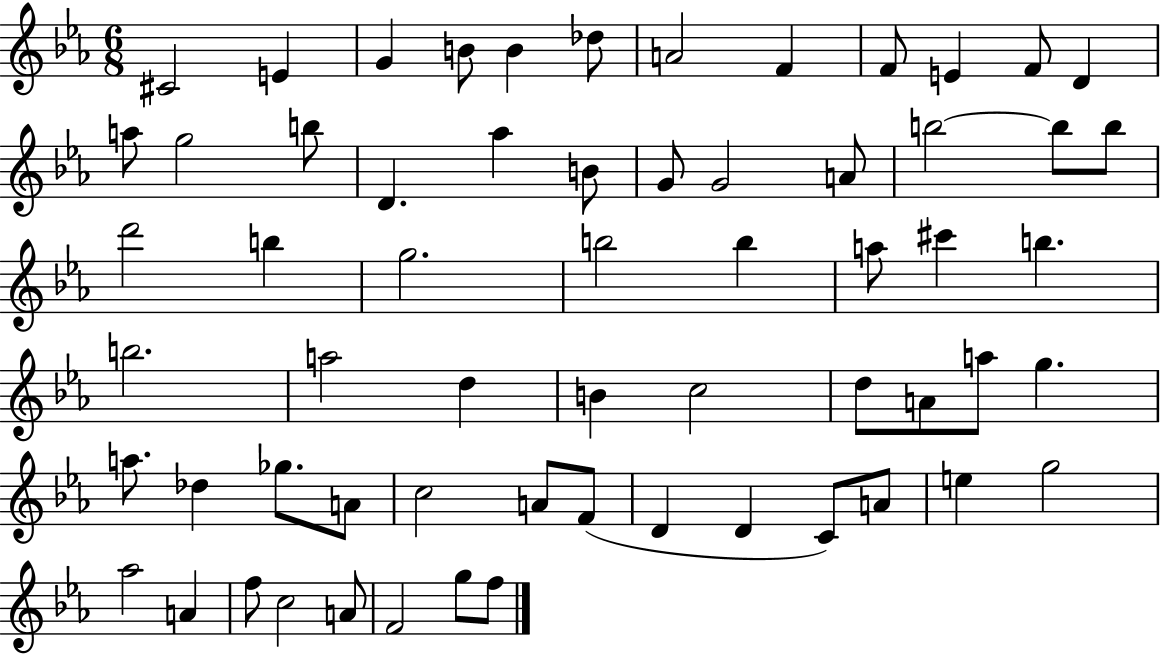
X:1
T:
M:6/8
L:1/8
K:Eb
^C4 =E2 | G2 =B =B2 _d | =A4 F2 | F =E2 F D2 |
=a g4 =b | D3 a2 =B | G G4 =A | =b4- =b =b |
d'4 =b2 | g6 | =b4 =b2 | =a ^c'2 =b3 |
=b6 | =a4 d2 | =B2 c4 | d =A =a g3 |
=a3/2 _d2 _g3/2 =A | c4 =A (F | D2 D2 C) =A | =e2 g4 |
a4 =A2 | f c4 =A | F4 g f |]